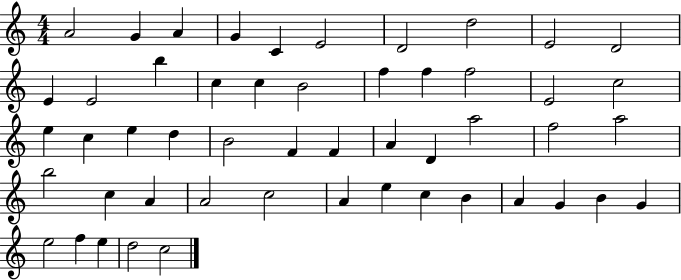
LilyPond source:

{
  \clef treble
  \numericTimeSignature
  \time 4/4
  \key c \major
  a'2 g'4 a'4 | g'4 c'4 e'2 | d'2 d''2 | e'2 d'2 | \break e'4 e'2 b''4 | c''4 c''4 b'2 | f''4 f''4 f''2 | e'2 c''2 | \break e''4 c''4 e''4 d''4 | b'2 f'4 f'4 | a'4 d'4 a''2 | f''2 a''2 | \break b''2 c''4 a'4 | a'2 c''2 | a'4 e''4 c''4 b'4 | a'4 g'4 b'4 g'4 | \break e''2 f''4 e''4 | d''2 c''2 | \bar "|."
}